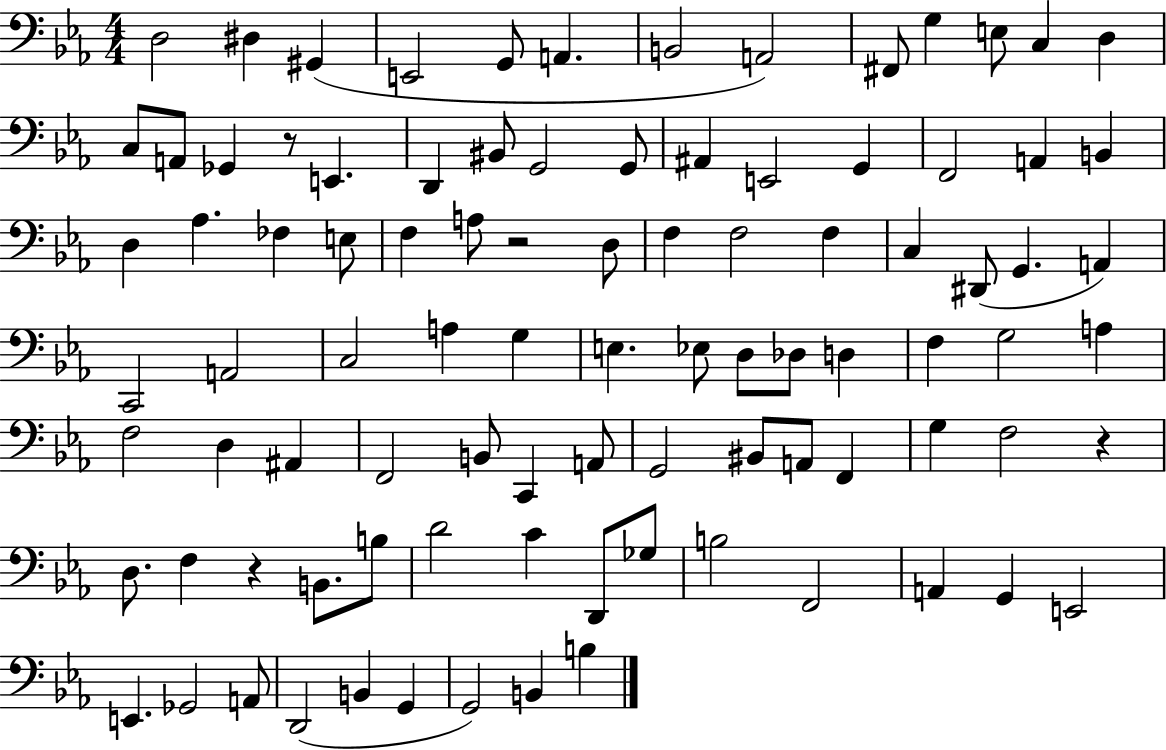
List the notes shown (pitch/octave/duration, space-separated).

D3/h D#3/q G#2/q E2/h G2/e A2/q. B2/h A2/h F#2/e G3/q E3/e C3/q D3/q C3/e A2/e Gb2/q R/e E2/q. D2/q B#2/e G2/h G2/e A#2/q E2/h G2/q F2/h A2/q B2/q D3/q Ab3/q. Fb3/q E3/e F3/q A3/e R/h D3/e F3/q F3/h F3/q C3/q D#2/e G2/q. A2/q C2/h A2/h C3/h A3/q G3/q E3/q. Eb3/e D3/e Db3/e D3/q F3/q G3/h A3/q F3/h D3/q A#2/q F2/h B2/e C2/q A2/e G2/h B#2/e A2/e F2/q G3/q F3/h R/q D3/e. F3/q R/q B2/e. B3/e D4/h C4/q D2/e Gb3/e B3/h F2/h A2/q G2/q E2/h E2/q. Gb2/h A2/e D2/h B2/q G2/q G2/h B2/q B3/q